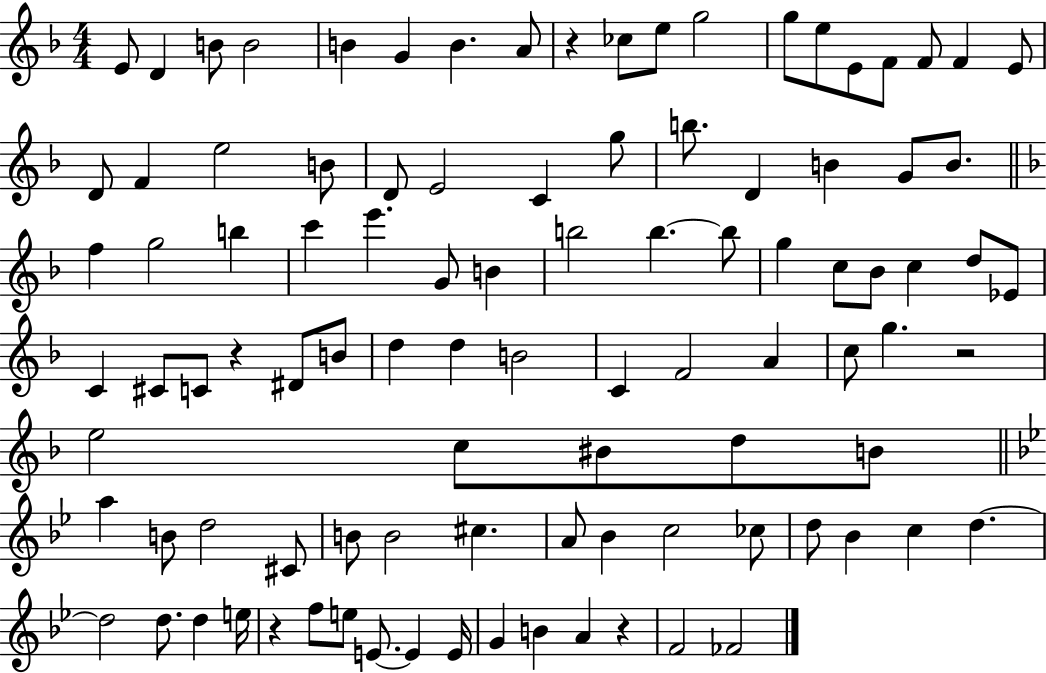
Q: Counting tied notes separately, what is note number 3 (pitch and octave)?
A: B4